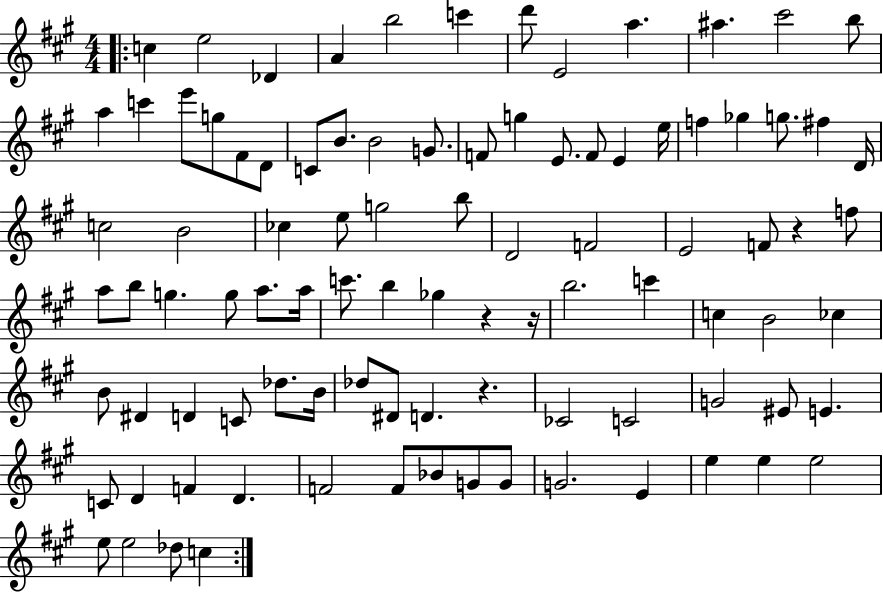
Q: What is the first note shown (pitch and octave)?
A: C5